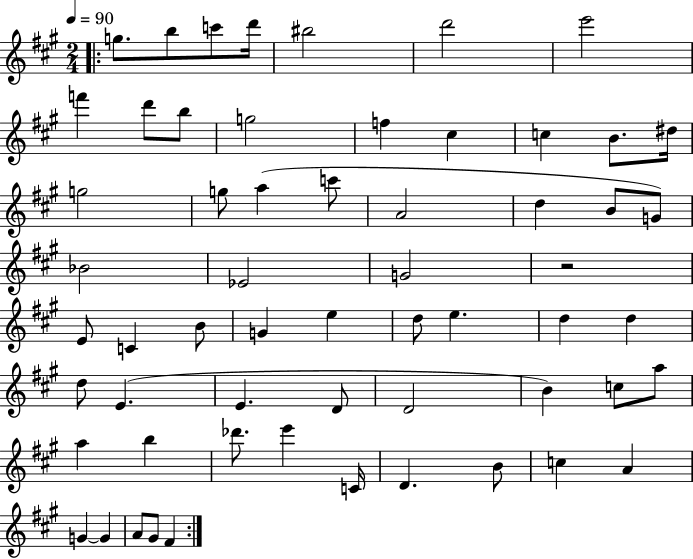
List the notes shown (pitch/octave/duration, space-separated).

G5/e. B5/e C6/e D6/s B#5/h D6/h E6/h F6/q D6/e B5/e G5/h F5/q C#5/q C5/q B4/e. D#5/s G5/h G5/e A5/q C6/e A4/h D5/q B4/e G4/e Bb4/h Eb4/h G4/h R/h E4/e C4/q B4/e G4/q E5/q D5/e E5/q. D5/q D5/q D5/e E4/q. E4/q. D4/e D4/h B4/q C5/e A5/e A5/q B5/q Db6/e. E6/q C4/s D4/q. B4/e C5/q A4/q G4/q G4/q A4/e G#4/e F#4/q